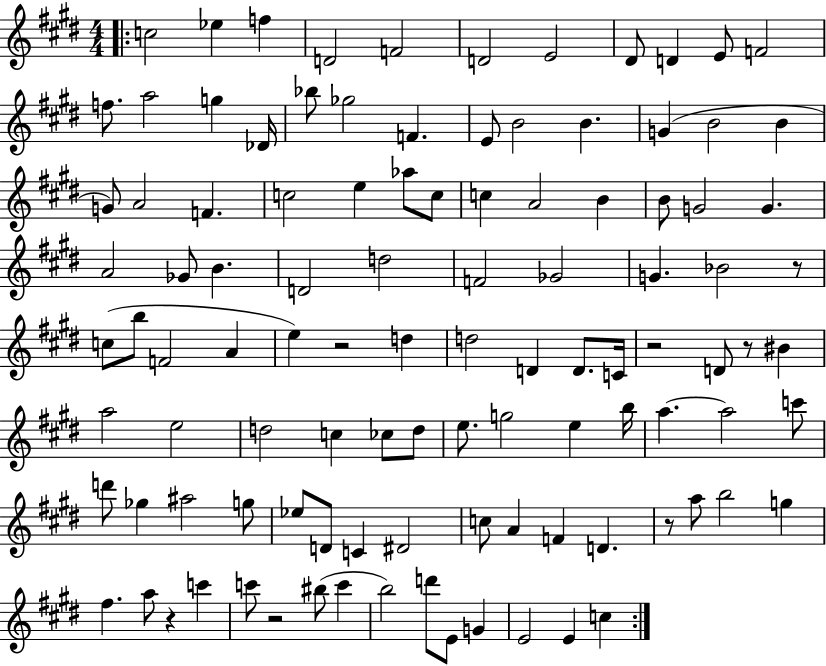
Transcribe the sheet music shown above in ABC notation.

X:1
T:
M:4/4
L:1/8
K:E
|: =c4 _e2 =f2 | =D4 =F4 | =D4 E4 | D =D2 E =F4 |
=f3/2 a4 =g2 _D/2 | _b _g4 =F3 | E B4 B3 | (=G2 B4 B2 |
=G) A4 =F3 | =c4 e2 _a =c | =c2 A4 B2 | B =G4 =G3 |
A4 _G B3 | =D4 =d4 | =F4 _G4 | =G3 _B4 z |
(=c b =F4 A2 | e2) z4 =d2 | =d4 =D2 =D3/2 =C/2 | z4 =D z ^B2 |
a4 e4 | =d4 =c2 _c =d | e3/2 =g4 e2 b/2 | a3- a4 =c' |
=d' _g2 ^a4 =g | _e =D =C2 ^D4 | =c A2 =F2 =D3 | z a b4 =g2 |
f3 a z2 =c'2 | =c' z4 (^b =c'2 | b4) =d' E =G2 | E4 E2 =c2 :|